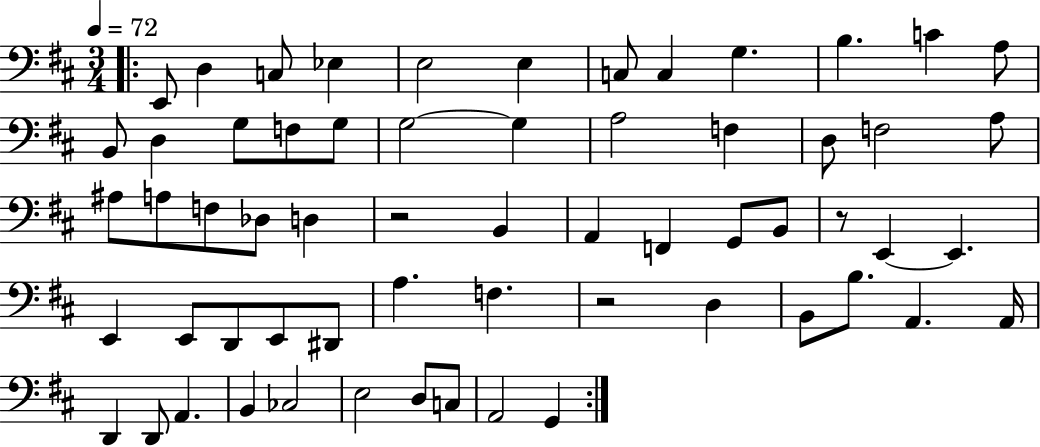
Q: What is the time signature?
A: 3/4